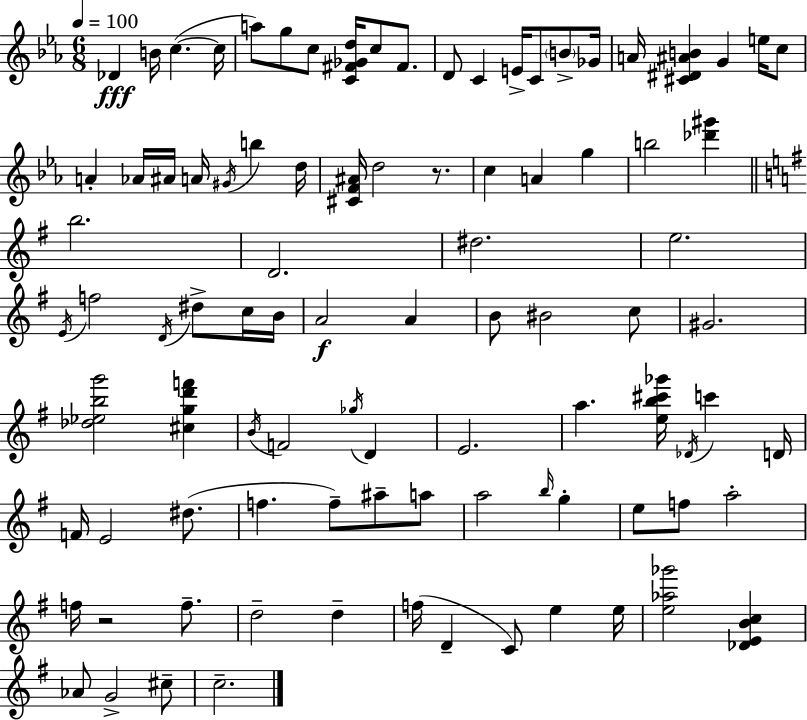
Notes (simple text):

Db4/q B4/s C5/q. C5/s A5/e G5/e C5/e [C4,F#4,Gb4,D5]/s C5/e F#4/e. D4/e C4/q E4/s C4/e B4/e Gb4/s A4/s [C#4,D#4,A#4,B4]/q G4/q E5/s C5/e A4/q Ab4/s A#4/s A4/s {G#4/s} B5/q D5/s [C#4,F4,A#4]/s D5/h R/e. C5/q A4/q G5/q B5/h [Db6,G#6]/q B5/h. D4/h. D#5/h. E5/h. {E4/s} F5/h {D4/s} D#5/e C5/s B4/s A4/h A4/q B4/e B#4/h C5/e G#4/h. [Db5,Eb5,B5,G6]/h [C#5,G5,D6,F6]/q {B4/s} F4/h {Gb5/s} D4/q E4/h. A5/q. [E5,B5,C#6,Gb6]/s {Db4/s} C6/q D4/s F4/s E4/h D#5/e. F5/q. F5/e A#5/e A5/e A5/h {B5/s} G5/q E5/e F5/e A5/h F5/s R/h F5/e. D5/h D5/q F5/s D4/q C4/e E5/q E5/s [E5,Ab5,Gb6]/h [Db4,E4,B4,C5]/q Ab4/e G4/h C#5/e C5/h.